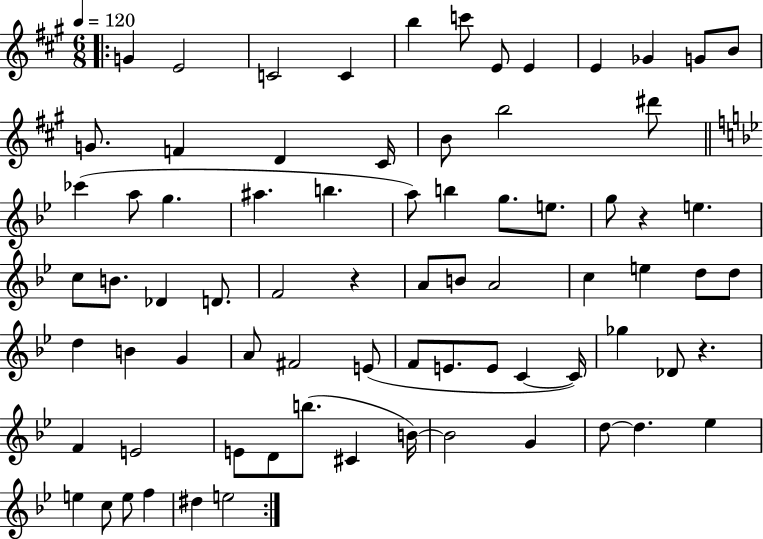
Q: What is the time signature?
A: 6/8